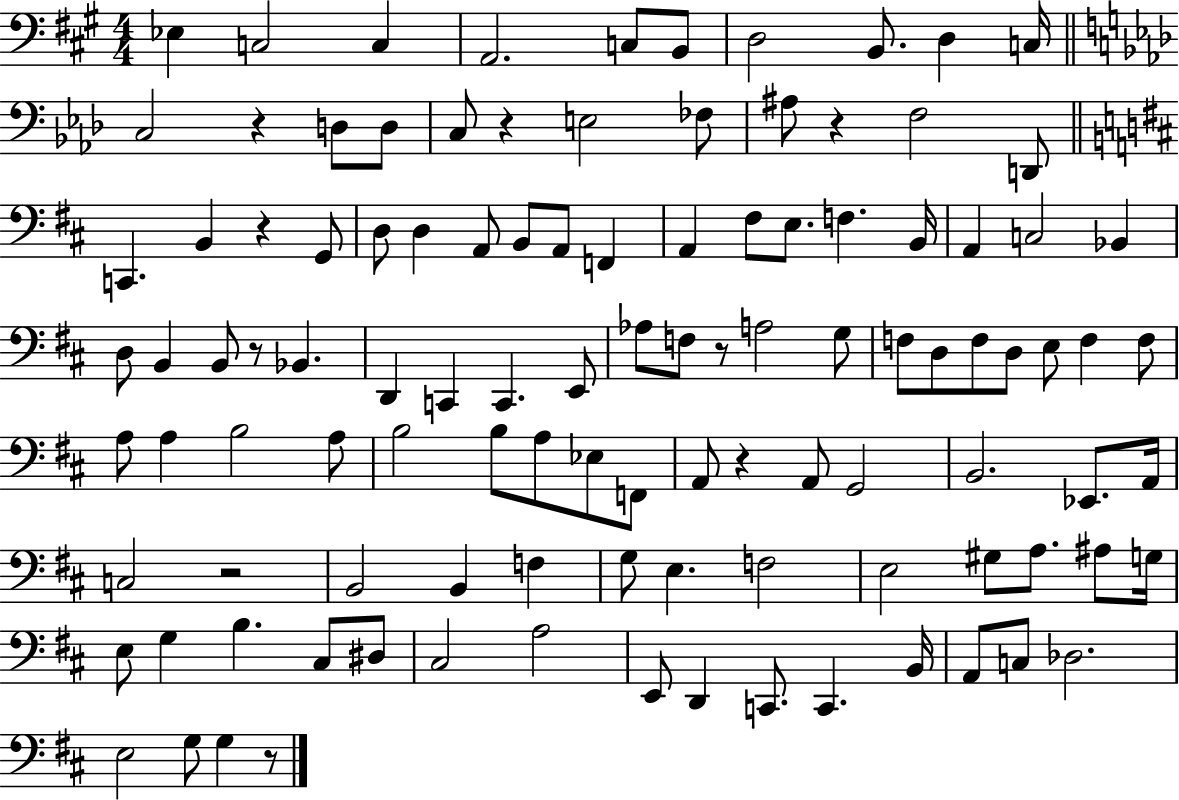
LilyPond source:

{
  \clef bass
  \numericTimeSignature
  \time 4/4
  \key a \major
  ees4 c2 c4 | a,2. c8 b,8 | d2 b,8. d4 c16 | \bar "||" \break \key f \minor c2 r4 d8 d8 | c8 r4 e2 fes8 | ais8 r4 f2 d,8 | \bar "||" \break \key d \major c,4. b,4 r4 g,8 | d8 d4 a,8 b,8 a,8 f,4 | a,4 fis8 e8. f4. b,16 | a,4 c2 bes,4 | \break d8 b,4 b,8 r8 bes,4. | d,4 c,4 c,4. e,8 | aes8 f8 r8 a2 g8 | f8 d8 f8 d8 e8 f4 f8 | \break a8 a4 b2 a8 | b2 b8 a8 ees8 f,8 | a,8 r4 a,8 g,2 | b,2. ees,8. a,16 | \break c2 r2 | b,2 b,4 f4 | g8 e4. f2 | e2 gis8 a8. ais8 g16 | \break e8 g4 b4. cis8 dis8 | cis2 a2 | e,8 d,4 c,8. c,4. b,16 | a,8 c8 des2. | \break e2 g8 g4 r8 | \bar "|."
}